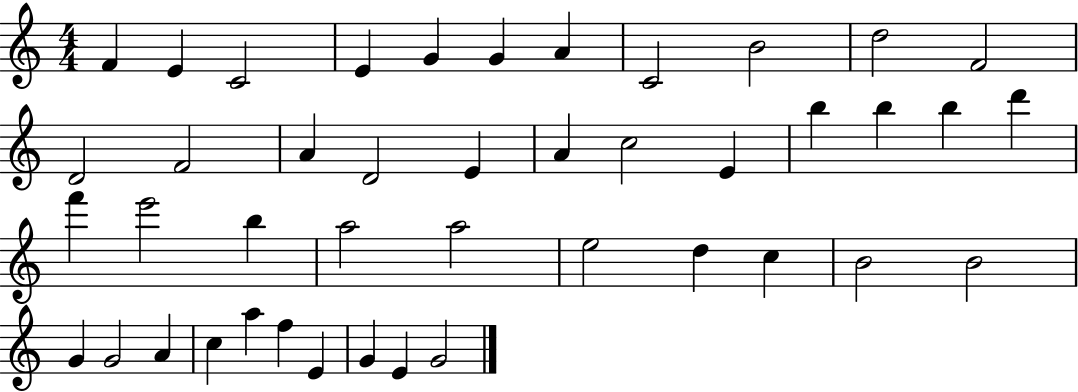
{
  \clef treble
  \numericTimeSignature
  \time 4/4
  \key c \major
  f'4 e'4 c'2 | e'4 g'4 g'4 a'4 | c'2 b'2 | d''2 f'2 | \break d'2 f'2 | a'4 d'2 e'4 | a'4 c''2 e'4 | b''4 b''4 b''4 d'''4 | \break f'''4 e'''2 b''4 | a''2 a''2 | e''2 d''4 c''4 | b'2 b'2 | \break g'4 g'2 a'4 | c''4 a''4 f''4 e'4 | g'4 e'4 g'2 | \bar "|."
}